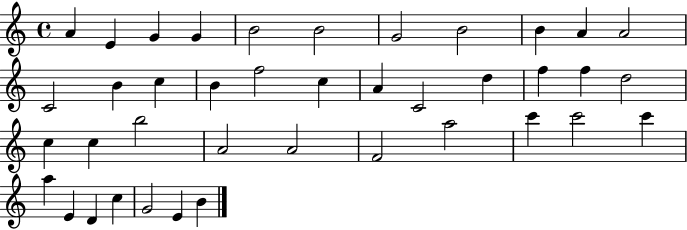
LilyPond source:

{
  \clef treble
  \time 4/4
  \defaultTimeSignature
  \key c \major
  a'4 e'4 g'4 g'4 | b'2 b'2 | g'2 b'2 | b'4 a'4 a'2 | \break c'2 b'4 c''4 | b'4 f''2 c''4 | a'4 c'2 d''4 | f''4 f''4 d''2 | \break c''4 c''4 b''2 | a'2 a'2 | f'2 a''2 | c'''4 c'''2 c'''4 | \break a''4 e'4 d'4 c''4 | g'2 e'4 b'4 | \bar "|."
}